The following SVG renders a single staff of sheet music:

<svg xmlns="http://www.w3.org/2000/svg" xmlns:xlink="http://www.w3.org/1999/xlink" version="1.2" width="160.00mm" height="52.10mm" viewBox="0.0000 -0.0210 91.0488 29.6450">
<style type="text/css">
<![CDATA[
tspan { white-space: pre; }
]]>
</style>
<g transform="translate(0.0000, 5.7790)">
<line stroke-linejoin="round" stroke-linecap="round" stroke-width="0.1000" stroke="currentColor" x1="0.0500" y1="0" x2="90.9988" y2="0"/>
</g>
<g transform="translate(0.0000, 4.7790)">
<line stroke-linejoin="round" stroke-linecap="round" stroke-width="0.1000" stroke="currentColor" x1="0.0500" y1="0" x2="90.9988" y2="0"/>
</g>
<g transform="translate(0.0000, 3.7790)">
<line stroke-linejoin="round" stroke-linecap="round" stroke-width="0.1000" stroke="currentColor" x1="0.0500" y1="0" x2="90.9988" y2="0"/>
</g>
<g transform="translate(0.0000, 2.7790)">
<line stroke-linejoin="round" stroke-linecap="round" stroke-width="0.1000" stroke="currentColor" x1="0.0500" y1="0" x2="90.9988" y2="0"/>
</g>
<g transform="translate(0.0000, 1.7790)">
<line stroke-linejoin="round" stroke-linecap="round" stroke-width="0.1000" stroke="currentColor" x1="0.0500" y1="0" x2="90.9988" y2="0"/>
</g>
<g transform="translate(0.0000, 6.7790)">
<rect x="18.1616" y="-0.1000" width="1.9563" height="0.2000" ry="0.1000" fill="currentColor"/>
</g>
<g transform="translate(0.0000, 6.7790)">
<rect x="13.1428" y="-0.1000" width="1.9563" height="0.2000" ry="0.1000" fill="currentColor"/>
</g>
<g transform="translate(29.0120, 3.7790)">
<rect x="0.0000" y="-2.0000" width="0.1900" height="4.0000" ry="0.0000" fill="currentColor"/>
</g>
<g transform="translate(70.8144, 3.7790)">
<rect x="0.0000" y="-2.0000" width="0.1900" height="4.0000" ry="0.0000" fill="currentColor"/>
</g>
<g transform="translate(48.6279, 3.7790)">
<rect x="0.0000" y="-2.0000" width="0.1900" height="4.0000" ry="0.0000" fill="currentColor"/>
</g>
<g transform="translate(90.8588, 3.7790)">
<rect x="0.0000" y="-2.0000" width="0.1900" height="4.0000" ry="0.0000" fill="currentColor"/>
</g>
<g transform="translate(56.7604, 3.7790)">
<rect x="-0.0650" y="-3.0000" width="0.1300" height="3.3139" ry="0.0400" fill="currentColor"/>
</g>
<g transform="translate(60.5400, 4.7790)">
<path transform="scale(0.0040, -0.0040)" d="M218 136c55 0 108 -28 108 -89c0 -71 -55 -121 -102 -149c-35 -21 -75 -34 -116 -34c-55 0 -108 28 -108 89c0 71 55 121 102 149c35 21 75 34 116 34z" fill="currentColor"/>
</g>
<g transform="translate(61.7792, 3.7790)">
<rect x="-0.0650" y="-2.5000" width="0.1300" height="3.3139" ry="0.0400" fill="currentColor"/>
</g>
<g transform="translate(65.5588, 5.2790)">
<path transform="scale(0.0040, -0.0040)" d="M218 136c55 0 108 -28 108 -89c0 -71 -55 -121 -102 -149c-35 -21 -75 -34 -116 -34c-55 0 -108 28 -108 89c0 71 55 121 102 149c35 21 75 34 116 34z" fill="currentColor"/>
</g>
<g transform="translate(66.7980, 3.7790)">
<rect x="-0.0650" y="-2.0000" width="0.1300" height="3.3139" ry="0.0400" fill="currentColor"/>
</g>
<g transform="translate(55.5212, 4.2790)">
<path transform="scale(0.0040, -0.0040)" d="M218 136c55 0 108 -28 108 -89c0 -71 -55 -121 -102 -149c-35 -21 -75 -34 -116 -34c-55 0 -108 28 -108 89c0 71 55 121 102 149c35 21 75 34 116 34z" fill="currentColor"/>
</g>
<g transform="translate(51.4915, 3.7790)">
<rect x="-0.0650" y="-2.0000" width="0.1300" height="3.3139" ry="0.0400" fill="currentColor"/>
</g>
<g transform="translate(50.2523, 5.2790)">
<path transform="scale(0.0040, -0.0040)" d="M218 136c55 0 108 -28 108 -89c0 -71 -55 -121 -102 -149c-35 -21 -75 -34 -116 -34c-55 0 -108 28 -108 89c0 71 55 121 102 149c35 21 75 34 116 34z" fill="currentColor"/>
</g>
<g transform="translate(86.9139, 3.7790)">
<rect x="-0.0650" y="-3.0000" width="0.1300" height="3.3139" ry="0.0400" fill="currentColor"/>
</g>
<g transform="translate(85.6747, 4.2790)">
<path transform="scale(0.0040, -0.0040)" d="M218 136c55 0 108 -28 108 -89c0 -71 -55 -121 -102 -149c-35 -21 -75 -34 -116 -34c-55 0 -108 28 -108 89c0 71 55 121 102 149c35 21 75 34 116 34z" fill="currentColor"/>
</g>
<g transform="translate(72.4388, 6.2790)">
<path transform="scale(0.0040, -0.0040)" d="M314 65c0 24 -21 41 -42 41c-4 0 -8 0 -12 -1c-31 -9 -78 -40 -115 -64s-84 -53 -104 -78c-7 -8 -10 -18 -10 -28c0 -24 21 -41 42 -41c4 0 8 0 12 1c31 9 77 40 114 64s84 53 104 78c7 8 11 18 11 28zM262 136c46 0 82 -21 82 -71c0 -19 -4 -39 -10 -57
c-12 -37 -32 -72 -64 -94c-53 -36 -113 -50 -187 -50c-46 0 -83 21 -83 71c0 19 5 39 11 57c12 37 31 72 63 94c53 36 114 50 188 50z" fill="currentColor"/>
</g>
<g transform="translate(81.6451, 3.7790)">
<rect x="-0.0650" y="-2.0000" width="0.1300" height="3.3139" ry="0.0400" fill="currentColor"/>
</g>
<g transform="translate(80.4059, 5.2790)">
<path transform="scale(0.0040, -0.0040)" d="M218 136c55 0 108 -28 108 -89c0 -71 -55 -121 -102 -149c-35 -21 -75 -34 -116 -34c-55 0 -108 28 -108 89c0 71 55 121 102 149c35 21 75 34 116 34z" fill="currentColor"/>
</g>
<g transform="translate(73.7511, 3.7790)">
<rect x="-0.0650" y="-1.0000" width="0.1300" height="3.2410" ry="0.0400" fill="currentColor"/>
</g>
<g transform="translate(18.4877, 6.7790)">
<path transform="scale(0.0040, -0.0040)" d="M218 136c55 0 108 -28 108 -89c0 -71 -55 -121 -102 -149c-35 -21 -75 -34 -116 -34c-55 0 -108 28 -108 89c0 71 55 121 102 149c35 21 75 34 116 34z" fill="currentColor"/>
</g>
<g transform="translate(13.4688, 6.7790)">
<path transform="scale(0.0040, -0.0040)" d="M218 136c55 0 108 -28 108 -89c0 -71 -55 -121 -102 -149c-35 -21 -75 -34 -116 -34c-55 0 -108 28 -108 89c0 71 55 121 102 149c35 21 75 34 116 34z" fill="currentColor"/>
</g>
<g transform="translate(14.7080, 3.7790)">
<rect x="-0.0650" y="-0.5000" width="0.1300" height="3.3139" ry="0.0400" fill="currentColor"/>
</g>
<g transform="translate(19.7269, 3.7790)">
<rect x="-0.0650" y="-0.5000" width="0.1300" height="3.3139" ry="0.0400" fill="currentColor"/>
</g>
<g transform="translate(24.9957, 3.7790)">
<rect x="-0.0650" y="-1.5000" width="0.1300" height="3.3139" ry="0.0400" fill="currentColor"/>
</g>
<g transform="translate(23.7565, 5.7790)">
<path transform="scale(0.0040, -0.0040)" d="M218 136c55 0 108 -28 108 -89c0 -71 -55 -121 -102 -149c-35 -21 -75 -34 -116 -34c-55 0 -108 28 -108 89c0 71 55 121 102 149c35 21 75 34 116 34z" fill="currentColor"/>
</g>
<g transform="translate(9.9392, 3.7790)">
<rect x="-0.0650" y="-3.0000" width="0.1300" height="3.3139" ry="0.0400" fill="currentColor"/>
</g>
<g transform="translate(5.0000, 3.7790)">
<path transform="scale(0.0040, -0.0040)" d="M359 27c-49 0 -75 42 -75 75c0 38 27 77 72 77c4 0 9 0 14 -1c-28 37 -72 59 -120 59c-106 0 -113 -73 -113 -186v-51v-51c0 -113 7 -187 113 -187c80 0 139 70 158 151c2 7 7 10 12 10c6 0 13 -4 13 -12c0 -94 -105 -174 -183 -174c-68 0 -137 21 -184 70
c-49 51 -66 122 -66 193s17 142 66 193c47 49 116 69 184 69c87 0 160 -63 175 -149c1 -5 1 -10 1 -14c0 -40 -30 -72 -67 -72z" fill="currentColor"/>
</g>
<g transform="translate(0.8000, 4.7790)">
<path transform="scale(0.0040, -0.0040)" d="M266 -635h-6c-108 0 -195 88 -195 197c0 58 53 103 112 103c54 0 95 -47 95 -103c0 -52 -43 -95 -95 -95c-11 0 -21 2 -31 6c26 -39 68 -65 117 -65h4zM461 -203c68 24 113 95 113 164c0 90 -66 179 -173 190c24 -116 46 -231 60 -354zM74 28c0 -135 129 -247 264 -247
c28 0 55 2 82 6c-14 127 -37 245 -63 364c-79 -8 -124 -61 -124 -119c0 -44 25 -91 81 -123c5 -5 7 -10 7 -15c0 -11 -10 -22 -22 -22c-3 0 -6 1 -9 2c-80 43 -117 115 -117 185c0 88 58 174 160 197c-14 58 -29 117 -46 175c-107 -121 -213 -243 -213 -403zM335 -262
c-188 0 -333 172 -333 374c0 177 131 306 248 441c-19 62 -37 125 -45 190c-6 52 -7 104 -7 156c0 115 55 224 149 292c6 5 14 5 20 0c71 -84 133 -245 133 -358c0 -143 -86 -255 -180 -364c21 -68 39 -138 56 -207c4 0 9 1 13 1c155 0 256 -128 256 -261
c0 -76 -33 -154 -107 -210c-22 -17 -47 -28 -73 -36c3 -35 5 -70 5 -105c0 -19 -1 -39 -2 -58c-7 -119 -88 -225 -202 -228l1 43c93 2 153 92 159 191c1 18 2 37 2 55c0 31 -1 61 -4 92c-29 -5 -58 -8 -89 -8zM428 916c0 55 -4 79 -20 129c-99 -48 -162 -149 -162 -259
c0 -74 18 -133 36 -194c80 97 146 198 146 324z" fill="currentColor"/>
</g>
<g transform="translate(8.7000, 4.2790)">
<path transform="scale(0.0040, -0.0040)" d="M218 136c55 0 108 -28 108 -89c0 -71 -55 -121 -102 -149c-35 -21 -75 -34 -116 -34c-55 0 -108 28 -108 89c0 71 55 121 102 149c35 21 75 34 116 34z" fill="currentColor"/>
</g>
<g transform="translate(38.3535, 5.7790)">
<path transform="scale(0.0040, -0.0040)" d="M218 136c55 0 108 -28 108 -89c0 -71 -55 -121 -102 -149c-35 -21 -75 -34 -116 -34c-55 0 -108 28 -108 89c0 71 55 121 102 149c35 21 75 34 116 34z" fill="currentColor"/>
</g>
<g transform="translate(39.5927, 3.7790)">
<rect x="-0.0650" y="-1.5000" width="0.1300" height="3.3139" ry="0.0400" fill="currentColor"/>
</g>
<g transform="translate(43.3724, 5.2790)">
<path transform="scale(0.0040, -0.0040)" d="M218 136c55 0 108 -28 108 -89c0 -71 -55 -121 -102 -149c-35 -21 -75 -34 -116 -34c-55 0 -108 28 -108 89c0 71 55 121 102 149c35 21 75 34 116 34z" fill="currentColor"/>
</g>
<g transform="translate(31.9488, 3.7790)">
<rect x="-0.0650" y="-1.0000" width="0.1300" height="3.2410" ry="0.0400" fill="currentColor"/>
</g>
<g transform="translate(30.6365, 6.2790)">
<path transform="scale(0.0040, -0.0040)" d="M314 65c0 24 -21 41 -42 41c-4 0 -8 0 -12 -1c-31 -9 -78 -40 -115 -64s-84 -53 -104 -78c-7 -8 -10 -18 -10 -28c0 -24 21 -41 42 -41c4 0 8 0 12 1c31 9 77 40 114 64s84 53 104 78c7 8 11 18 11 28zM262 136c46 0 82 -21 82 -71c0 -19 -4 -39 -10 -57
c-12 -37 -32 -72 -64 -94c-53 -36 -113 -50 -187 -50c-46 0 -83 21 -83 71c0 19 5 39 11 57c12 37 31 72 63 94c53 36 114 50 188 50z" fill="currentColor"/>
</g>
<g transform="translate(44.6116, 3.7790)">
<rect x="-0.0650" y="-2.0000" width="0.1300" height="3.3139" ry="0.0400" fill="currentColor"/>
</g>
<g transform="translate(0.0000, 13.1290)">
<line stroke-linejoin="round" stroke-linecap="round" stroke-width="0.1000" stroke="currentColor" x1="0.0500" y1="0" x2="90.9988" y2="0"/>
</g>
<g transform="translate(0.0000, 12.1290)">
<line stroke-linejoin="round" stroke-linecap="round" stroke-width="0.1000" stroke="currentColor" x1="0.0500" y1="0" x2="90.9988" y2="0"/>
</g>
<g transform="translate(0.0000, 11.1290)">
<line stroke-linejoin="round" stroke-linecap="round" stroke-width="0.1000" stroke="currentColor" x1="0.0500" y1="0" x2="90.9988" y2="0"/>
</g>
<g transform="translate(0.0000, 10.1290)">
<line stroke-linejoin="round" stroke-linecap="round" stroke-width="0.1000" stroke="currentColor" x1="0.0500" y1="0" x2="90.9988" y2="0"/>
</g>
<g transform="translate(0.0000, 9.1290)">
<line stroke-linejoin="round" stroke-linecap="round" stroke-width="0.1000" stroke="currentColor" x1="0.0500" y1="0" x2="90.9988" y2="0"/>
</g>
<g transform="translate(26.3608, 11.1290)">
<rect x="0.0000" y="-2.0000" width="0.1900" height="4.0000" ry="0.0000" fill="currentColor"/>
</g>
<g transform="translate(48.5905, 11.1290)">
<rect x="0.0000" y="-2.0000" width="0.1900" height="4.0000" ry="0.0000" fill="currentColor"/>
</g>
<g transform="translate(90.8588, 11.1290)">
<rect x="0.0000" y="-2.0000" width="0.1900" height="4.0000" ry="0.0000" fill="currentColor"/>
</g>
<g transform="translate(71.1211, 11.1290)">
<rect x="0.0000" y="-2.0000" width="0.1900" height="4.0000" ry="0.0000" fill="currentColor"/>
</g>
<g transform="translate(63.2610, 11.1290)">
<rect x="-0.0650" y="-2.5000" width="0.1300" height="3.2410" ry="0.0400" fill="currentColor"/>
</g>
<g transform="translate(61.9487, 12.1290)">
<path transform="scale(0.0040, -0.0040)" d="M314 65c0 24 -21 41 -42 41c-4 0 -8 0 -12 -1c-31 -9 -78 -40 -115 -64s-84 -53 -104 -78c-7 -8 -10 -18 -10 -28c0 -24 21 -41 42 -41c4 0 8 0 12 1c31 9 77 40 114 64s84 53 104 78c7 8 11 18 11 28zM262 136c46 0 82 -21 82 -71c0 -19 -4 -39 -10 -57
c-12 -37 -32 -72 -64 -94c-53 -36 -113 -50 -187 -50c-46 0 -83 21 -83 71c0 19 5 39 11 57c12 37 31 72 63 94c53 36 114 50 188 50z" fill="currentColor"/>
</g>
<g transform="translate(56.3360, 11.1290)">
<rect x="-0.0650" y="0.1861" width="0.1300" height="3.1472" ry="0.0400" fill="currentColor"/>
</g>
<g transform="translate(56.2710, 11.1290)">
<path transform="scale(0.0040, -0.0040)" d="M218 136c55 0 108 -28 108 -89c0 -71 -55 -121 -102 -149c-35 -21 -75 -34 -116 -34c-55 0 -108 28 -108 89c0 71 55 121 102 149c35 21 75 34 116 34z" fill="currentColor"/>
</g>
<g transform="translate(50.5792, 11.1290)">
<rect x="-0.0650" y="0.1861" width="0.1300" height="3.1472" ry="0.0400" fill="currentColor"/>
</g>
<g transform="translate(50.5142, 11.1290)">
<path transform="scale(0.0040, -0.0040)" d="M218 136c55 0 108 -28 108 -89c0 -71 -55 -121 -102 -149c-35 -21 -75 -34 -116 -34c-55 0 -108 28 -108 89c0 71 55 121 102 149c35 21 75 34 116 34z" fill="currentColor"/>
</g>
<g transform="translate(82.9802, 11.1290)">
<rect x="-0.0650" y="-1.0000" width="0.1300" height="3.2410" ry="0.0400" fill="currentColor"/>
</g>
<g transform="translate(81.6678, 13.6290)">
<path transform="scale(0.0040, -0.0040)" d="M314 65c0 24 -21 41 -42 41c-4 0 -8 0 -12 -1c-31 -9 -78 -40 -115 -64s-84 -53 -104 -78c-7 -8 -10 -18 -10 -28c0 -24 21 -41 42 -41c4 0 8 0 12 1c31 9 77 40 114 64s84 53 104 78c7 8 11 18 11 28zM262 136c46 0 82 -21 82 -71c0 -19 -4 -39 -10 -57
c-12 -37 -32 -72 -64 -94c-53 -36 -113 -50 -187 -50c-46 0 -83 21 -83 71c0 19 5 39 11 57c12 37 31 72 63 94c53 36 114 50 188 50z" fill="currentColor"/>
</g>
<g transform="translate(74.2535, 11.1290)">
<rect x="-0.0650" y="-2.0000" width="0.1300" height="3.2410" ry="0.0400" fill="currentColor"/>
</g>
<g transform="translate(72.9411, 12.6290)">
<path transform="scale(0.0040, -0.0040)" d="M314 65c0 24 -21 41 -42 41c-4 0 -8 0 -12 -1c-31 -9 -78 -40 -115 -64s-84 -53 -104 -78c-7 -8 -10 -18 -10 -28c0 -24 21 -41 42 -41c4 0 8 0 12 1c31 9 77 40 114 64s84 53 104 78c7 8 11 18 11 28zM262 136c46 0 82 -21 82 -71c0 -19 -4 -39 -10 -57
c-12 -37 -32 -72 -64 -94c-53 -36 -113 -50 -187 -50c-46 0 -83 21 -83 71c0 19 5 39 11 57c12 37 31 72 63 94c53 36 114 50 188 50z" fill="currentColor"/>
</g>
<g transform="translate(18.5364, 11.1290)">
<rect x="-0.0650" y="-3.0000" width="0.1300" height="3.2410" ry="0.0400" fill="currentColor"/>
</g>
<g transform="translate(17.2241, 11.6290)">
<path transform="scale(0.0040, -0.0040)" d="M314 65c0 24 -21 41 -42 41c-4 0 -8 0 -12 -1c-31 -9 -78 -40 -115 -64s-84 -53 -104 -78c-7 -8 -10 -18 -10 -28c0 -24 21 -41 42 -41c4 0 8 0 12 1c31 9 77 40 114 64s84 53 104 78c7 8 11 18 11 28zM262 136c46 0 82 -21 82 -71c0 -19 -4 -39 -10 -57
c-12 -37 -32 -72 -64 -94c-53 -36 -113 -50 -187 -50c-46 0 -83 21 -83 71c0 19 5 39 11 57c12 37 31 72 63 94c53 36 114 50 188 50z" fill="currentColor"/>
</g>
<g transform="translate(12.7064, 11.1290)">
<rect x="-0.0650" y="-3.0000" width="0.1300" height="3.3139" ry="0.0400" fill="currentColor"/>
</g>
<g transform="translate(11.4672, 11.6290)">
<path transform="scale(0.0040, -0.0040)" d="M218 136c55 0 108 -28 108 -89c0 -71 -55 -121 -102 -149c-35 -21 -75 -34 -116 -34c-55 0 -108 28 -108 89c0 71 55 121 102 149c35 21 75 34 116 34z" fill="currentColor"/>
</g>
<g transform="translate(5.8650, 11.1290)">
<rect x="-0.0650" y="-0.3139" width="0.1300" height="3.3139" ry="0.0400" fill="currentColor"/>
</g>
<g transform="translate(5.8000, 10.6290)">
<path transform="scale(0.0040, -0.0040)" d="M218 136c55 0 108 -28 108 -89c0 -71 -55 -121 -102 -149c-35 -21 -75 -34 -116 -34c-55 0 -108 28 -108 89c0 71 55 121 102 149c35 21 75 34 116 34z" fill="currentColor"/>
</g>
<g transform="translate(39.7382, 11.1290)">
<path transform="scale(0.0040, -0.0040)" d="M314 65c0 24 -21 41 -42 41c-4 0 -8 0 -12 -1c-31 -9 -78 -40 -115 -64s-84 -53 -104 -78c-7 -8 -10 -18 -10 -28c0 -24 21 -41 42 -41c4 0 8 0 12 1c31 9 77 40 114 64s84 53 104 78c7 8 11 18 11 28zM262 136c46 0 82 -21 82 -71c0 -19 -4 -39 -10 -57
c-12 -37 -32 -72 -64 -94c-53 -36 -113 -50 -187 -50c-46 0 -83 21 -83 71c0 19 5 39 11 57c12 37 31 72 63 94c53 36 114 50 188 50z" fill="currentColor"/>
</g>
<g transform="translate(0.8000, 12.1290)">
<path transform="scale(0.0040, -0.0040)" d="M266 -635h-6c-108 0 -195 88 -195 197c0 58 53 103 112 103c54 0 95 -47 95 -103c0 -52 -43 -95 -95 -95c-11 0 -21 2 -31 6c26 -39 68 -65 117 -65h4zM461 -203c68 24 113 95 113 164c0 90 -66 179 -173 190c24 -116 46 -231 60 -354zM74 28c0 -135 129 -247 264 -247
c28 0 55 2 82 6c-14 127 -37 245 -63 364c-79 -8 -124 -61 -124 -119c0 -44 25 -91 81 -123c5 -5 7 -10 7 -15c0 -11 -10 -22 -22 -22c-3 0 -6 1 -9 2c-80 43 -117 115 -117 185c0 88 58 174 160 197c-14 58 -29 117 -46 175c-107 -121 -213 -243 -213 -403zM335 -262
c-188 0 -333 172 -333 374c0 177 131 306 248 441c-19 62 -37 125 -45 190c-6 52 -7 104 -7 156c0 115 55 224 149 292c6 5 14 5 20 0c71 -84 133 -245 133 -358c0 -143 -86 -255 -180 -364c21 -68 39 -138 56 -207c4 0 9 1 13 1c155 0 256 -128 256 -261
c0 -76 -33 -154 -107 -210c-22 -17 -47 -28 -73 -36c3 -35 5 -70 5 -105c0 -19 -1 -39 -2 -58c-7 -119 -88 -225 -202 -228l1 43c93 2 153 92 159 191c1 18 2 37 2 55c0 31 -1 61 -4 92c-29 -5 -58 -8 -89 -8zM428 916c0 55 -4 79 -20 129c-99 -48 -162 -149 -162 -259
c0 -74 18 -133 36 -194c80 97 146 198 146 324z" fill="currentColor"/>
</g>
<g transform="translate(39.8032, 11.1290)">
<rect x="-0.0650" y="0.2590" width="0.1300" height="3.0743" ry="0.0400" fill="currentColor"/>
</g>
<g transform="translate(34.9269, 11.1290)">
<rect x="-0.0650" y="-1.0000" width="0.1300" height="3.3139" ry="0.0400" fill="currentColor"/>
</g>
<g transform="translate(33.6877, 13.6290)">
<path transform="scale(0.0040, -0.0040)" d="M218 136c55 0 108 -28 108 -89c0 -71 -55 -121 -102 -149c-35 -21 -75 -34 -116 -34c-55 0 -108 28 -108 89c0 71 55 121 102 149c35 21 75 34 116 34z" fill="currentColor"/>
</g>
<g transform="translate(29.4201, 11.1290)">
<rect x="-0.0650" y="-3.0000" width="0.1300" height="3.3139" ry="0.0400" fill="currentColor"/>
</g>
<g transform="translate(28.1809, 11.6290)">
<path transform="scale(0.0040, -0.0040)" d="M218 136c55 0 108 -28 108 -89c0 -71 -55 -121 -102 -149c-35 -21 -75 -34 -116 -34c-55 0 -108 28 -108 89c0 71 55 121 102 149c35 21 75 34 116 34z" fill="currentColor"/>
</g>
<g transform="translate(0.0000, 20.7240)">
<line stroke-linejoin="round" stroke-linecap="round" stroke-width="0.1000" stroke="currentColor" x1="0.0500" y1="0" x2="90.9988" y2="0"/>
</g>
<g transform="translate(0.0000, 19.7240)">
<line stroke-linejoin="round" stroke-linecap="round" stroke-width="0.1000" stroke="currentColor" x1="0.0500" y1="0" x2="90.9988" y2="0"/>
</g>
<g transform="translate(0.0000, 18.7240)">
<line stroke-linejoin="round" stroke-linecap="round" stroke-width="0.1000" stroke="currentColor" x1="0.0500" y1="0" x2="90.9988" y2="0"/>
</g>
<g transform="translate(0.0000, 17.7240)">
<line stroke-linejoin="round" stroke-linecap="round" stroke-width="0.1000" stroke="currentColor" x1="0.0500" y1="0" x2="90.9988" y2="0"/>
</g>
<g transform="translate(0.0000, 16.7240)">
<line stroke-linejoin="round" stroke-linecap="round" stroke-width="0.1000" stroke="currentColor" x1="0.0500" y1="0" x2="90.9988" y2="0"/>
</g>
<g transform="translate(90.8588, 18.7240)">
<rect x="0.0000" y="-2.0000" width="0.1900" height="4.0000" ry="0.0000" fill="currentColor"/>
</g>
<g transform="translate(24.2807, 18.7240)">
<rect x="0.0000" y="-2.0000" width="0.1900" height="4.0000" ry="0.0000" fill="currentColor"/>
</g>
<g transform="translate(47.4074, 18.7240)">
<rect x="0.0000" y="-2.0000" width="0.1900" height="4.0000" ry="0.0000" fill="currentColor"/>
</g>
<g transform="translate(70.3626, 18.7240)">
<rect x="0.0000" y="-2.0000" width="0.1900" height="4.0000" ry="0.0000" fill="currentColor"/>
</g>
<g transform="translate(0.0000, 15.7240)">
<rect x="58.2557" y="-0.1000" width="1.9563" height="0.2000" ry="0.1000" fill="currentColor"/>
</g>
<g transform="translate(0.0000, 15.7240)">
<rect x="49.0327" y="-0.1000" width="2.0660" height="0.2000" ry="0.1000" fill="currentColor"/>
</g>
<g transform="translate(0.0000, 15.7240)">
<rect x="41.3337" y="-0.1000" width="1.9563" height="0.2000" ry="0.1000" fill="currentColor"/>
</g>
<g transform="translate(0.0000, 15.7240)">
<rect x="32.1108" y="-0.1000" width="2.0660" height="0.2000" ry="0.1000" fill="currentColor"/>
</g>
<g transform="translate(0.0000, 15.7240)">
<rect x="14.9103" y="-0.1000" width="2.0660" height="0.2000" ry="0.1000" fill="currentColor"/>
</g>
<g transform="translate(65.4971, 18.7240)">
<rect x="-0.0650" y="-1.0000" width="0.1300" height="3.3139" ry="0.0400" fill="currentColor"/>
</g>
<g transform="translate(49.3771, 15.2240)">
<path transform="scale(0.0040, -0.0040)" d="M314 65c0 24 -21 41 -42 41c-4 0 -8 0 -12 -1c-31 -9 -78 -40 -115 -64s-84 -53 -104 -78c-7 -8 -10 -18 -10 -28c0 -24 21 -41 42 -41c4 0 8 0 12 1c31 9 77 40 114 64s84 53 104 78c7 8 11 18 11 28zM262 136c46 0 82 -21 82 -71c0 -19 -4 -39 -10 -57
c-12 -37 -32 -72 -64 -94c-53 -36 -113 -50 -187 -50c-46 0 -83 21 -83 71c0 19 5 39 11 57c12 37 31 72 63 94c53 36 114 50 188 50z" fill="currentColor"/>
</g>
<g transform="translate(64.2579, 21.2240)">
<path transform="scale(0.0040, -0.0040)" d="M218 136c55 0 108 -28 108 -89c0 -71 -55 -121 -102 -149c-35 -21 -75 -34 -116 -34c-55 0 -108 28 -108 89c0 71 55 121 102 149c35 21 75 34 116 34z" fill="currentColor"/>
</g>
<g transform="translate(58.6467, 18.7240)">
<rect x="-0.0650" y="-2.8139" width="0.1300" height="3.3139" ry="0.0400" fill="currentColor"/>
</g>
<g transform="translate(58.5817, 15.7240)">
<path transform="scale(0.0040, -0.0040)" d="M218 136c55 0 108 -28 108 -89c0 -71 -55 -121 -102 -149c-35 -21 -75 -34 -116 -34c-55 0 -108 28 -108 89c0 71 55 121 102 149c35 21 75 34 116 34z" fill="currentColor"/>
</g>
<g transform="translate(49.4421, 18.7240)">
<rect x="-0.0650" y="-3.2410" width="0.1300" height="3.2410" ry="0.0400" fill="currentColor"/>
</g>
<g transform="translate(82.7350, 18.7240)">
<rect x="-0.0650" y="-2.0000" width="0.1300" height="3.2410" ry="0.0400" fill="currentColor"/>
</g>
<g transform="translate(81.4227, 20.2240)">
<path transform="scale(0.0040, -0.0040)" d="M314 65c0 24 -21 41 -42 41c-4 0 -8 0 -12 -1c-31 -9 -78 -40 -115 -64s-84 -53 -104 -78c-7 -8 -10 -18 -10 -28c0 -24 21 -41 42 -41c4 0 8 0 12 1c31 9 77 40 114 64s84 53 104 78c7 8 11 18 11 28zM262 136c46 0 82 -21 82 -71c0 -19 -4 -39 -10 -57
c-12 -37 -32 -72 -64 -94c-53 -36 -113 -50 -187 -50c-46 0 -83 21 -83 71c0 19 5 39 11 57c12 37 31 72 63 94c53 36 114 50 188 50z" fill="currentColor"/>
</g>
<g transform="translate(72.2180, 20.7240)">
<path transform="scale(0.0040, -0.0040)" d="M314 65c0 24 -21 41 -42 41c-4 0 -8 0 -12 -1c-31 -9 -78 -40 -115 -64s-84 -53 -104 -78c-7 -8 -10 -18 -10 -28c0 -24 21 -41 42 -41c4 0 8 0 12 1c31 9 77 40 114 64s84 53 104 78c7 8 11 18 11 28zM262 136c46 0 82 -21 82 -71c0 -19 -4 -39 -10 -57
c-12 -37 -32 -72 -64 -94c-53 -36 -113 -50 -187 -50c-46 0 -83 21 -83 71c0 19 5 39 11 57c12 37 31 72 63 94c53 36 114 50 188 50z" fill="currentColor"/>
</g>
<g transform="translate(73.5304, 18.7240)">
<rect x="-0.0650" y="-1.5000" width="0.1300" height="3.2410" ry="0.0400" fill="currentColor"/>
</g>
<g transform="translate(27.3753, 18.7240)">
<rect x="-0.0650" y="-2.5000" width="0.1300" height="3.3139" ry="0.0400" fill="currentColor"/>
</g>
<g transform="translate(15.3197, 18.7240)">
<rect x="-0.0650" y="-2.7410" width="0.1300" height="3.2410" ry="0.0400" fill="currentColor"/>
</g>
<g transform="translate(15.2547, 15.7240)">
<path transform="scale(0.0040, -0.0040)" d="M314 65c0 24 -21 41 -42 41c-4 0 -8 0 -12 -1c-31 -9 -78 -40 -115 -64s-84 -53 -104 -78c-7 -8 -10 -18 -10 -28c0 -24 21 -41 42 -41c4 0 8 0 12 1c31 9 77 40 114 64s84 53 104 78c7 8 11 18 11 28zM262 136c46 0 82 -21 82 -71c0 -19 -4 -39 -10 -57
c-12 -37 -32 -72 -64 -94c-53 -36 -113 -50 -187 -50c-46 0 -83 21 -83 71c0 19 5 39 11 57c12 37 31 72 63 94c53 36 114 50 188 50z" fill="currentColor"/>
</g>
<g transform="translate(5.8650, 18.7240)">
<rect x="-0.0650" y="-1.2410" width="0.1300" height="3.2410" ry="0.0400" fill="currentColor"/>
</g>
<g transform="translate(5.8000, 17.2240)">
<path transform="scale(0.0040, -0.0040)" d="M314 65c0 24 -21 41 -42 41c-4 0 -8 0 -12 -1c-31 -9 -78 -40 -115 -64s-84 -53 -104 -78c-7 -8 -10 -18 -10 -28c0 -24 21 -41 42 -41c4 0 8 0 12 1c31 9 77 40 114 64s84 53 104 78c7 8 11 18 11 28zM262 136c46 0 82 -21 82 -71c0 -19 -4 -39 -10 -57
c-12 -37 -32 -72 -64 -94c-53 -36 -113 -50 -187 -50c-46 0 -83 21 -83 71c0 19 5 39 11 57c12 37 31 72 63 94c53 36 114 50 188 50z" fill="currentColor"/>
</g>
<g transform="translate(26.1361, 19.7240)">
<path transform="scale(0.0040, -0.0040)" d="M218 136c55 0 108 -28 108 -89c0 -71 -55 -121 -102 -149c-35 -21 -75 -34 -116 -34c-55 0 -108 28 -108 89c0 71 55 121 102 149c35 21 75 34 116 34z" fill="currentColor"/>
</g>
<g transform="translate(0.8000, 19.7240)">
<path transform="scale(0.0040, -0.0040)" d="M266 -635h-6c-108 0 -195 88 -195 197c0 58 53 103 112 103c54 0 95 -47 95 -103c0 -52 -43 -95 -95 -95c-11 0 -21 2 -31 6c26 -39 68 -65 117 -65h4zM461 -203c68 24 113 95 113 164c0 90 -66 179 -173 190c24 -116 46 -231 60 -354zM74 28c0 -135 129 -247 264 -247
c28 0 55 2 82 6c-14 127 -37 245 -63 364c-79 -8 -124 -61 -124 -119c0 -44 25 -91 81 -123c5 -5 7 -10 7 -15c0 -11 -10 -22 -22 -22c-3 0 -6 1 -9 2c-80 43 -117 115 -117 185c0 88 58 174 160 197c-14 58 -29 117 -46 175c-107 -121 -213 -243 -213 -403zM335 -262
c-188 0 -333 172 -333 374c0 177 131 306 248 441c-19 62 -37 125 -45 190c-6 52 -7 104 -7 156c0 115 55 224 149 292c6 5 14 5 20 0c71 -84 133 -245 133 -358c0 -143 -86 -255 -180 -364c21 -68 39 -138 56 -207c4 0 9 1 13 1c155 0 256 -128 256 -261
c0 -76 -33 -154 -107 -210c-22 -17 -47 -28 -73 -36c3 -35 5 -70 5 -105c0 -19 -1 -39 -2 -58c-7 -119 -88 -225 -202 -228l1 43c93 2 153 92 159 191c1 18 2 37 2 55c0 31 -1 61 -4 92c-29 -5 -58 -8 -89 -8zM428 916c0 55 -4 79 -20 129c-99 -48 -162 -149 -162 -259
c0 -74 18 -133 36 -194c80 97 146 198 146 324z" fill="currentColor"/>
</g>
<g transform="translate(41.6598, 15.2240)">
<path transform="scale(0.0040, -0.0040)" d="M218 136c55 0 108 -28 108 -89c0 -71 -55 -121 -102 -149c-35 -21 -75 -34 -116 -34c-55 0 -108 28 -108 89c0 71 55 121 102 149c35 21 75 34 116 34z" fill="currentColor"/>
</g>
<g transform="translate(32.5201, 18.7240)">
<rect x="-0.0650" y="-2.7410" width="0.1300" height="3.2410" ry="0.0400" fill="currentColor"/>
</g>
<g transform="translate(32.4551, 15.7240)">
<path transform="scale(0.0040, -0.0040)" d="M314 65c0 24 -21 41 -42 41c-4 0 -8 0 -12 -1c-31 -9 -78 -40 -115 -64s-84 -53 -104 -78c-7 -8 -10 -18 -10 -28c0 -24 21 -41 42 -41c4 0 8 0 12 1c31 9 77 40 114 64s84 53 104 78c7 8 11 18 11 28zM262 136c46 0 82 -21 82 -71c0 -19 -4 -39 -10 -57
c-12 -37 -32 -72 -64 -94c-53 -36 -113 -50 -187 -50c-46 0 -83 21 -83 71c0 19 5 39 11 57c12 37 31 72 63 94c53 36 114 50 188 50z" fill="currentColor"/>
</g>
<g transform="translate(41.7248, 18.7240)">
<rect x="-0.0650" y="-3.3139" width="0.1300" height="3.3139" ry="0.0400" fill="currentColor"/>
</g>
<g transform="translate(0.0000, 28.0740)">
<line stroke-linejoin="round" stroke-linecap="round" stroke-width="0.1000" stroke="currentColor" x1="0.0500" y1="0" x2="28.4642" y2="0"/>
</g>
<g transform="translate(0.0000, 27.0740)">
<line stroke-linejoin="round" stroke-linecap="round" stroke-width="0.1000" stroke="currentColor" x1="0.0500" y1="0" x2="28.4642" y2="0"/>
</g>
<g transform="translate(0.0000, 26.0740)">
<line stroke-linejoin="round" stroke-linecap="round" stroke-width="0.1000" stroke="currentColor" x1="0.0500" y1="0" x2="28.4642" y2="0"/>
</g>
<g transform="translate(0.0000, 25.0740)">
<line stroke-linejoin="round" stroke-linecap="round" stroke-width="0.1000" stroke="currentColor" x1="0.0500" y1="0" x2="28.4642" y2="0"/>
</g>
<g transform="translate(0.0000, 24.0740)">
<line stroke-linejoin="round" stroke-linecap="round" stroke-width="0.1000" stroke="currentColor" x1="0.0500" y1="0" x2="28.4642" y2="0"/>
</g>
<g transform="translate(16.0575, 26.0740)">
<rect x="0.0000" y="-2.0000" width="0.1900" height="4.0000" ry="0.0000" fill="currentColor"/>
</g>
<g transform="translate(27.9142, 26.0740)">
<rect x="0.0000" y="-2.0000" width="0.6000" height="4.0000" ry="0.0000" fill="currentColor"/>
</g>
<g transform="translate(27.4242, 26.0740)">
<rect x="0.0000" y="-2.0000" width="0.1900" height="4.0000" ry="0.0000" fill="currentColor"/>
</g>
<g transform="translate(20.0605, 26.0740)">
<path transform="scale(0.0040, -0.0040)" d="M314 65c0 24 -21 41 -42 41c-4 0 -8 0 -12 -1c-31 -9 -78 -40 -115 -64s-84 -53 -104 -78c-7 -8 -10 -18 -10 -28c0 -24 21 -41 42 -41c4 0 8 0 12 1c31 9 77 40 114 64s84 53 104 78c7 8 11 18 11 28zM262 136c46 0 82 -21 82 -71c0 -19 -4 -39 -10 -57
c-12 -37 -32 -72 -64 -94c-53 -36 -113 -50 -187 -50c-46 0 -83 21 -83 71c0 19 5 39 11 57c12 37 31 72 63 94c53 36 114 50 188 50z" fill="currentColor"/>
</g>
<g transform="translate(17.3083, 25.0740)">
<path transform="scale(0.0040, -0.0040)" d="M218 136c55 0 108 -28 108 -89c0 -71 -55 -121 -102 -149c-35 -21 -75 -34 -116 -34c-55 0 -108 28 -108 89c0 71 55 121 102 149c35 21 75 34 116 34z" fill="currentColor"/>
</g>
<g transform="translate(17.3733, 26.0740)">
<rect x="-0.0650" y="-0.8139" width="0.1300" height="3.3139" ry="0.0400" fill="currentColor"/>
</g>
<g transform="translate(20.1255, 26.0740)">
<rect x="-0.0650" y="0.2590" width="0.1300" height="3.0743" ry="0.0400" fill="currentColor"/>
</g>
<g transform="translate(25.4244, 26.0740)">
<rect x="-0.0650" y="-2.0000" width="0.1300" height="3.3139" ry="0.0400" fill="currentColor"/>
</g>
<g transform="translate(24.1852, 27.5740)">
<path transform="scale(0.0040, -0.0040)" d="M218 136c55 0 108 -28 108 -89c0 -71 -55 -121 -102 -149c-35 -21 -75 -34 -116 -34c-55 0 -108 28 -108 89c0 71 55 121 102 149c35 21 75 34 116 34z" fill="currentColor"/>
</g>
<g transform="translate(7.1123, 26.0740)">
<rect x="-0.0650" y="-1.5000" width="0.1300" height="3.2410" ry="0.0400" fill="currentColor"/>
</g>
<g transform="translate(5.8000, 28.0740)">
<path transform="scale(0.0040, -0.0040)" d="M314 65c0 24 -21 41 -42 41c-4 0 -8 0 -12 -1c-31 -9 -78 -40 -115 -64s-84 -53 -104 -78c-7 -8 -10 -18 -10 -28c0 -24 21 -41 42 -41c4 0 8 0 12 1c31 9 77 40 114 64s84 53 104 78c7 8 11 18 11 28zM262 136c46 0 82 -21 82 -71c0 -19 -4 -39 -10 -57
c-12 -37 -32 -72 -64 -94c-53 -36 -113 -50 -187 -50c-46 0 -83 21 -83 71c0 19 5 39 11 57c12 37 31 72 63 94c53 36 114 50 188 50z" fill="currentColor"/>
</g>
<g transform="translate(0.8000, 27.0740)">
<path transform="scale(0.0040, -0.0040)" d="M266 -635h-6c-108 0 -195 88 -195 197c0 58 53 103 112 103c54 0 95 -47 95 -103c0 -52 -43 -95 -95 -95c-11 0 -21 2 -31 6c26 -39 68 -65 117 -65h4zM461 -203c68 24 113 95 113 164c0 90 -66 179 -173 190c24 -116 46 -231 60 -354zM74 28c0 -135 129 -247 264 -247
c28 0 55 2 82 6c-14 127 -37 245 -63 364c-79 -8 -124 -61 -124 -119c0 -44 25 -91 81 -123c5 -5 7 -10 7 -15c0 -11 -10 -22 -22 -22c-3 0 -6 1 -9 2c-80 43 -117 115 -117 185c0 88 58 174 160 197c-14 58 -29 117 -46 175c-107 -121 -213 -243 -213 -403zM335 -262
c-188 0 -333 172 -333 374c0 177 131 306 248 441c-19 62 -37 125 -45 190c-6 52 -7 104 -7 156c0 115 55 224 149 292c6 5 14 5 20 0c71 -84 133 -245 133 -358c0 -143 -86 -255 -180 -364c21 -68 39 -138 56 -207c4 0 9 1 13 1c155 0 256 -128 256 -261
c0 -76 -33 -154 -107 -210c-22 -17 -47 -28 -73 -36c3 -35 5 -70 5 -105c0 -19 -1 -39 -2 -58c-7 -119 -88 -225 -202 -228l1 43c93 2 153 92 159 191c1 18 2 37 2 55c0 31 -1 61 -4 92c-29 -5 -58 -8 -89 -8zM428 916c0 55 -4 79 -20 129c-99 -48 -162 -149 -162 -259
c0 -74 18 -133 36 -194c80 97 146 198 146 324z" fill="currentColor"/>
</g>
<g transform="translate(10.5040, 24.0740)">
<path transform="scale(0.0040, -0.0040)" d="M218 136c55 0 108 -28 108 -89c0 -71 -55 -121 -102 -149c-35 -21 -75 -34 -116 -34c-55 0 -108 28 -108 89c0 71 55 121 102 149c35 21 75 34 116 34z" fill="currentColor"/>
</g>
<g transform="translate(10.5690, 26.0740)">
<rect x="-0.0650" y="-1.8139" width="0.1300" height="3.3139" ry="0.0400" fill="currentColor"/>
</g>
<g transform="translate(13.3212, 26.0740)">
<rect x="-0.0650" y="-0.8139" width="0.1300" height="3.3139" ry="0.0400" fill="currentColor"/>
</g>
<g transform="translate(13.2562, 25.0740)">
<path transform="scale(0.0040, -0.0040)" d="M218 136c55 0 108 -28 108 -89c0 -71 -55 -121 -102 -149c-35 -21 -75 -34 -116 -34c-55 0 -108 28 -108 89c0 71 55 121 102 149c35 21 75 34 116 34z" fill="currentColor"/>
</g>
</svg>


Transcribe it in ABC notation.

X:1
T:
M:C
L:1/8
K:C
A2 C2 C2 E2 | D4 E2 F2 | F2 A2 G2 F2 | D4 F2 A2 |
c2 A2 A4 | A2 D2 B4 | B2 B2 G4 | F4 D4 |
e4 a4 | G2 a4 b2 | b4 a2 D2 | E4 F4 |
E4 f2 d2 | d2 B4 F2 |]